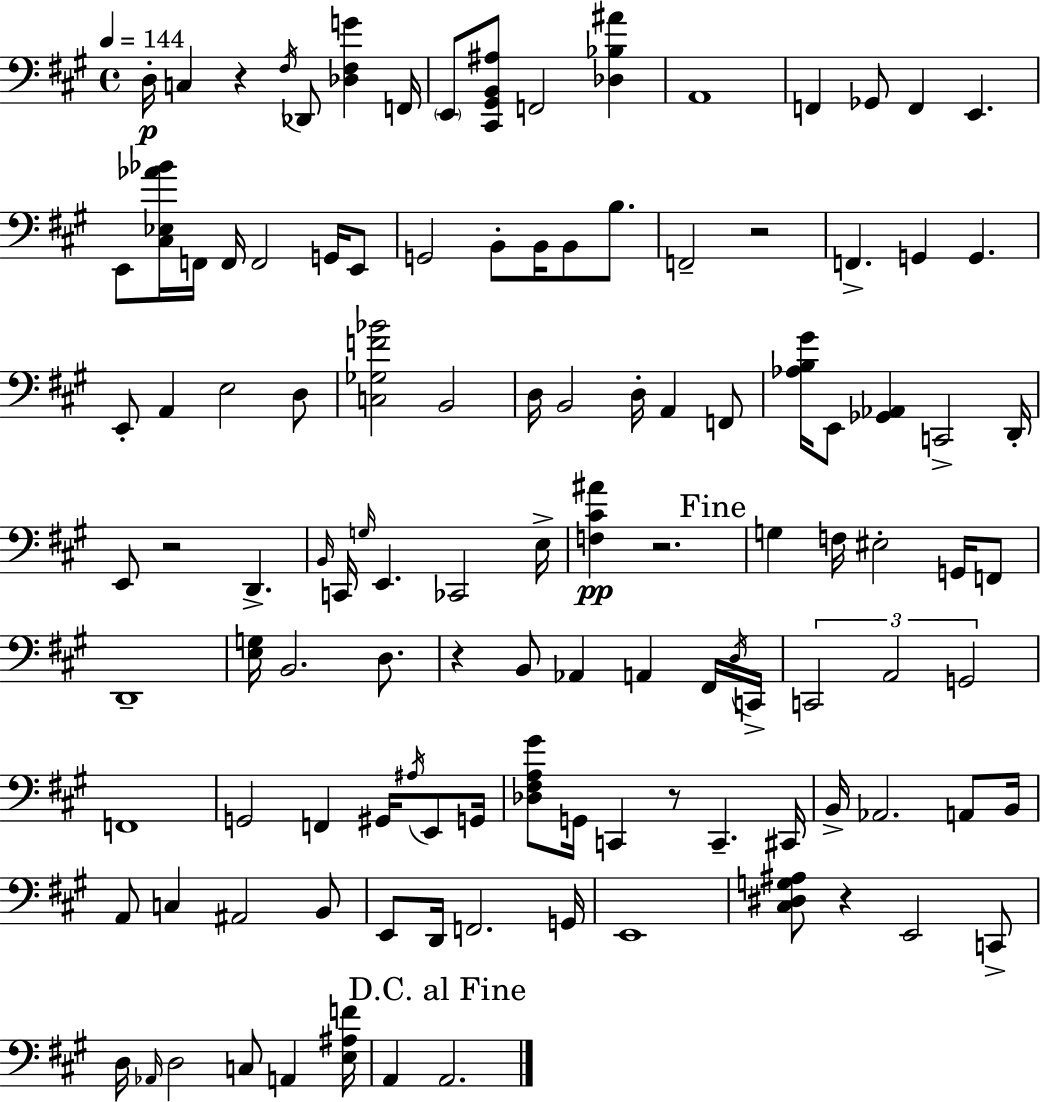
X:1
T:
M:C
L:1/8
Q:1/4=144
K:A clef=bass
!p!.D,/2 =C,2 z2 {/F,/2} _D,, [_D,F,=G]2 =F,,/2 | E,, [C,,G,,B,,^A,] =F,,4 [_D,_B,^A]2 | A,,8 | =F,,2 _G,, =F,,2 E,,3 |
E,, [C,_E,_A_B]/2 =F,,/2 =F,,/2 =F,,4 =G,,/2 =E,, | =G,,4 .B,, B,,/2 B,, B,3/2 | !tenuto!=F,,4 z4 | !accent!=F,,3 =G,,2 =G,,3 |
.E,, A,,2 E,4 D, | [=C,_G,=F_B]4 =B,,4 | D,/2 B,,4 .D,/2 A,,2 =F,, | [_A,B,G]/2 E,, [_G,,_A,,]2 !accent!=C,,4 .D,,/2 |
E,, z4 !accent!D,,3 | {B,,/2} =C,,/2 {=G,/2} E,,3 _C,,4 !accent!E,/2 | !pp![=F,C^A]2 z6 "^Fine"| =G,2 =F,/2 .^E,4 =G,,/2 =F,, |
!tenuto!D,,8 | [E,=G,]/2 B,,6 D,3/2 | z2 B,, _A,,2 =A,,2 F,,/2 {/D,/2} !accent!=C,,/2 | (3=C,,4 A,,4 =G,,4 |
=F,,8 | =G,,4 =F,,2 ^G,,/2 {/^A,/2} E,, =G,,/2 | [_D,F,A,G] =G,,/2 =C,,2 z !tenuto!=C,,3 ^C,,/2 | !accent!B,,/2 _A,,6 =A,, B,,/2 |
A,, =C,2 ^A,,4 B,, | E,, D,,/2 =F,,6 =G,,/2 | E,,8 | [C,^D,=G,^A,] z2 E,,4 !accent!=C,, |
D,/2 {_A,,/2} D,4 =C, =A,,2 [E,^A,=F]/2 | A,,2 A,,6 "^D.C. al Fine"|]